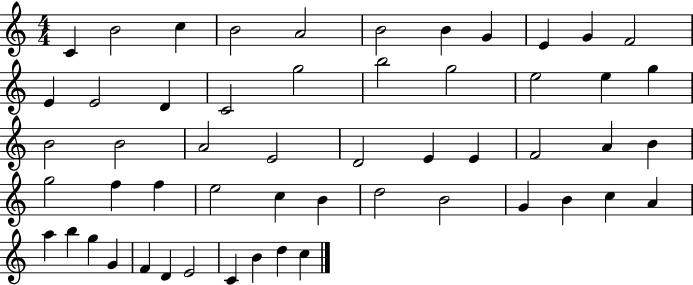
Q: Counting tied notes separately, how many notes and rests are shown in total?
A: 54